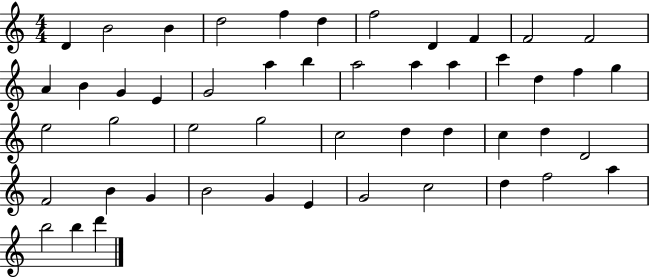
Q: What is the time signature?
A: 4/4